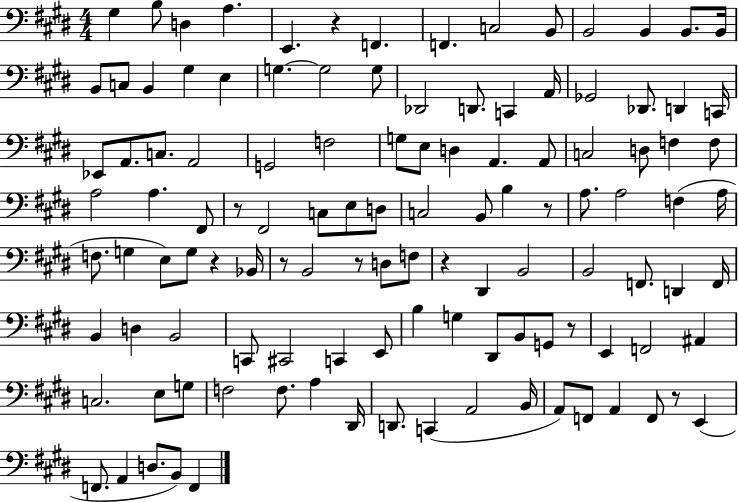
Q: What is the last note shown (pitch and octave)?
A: F2